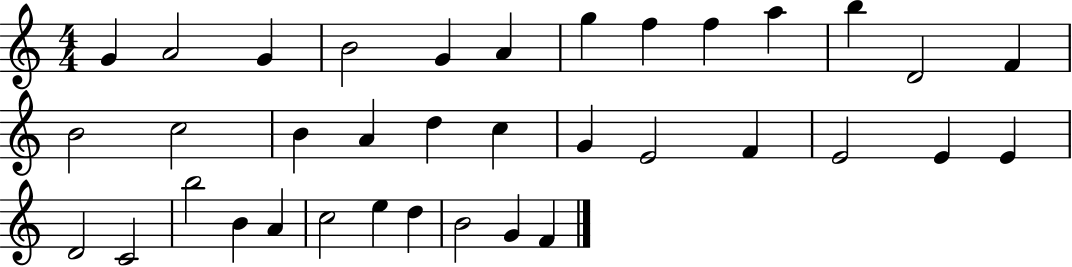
X:1
T:
M:4/4
L:1/8
K:C
G2 A4 G2 | B4 G2 A2 | g2 f2 f2 a2 | b2 D4 F2 |
B4 c4 | B2 A2 d2 c2 | G2 E4 F2 | E4 E2 E2 |
D4 C4 | b4 B2 A2 | c4 e2 d2 | B4 G2 F2 |]